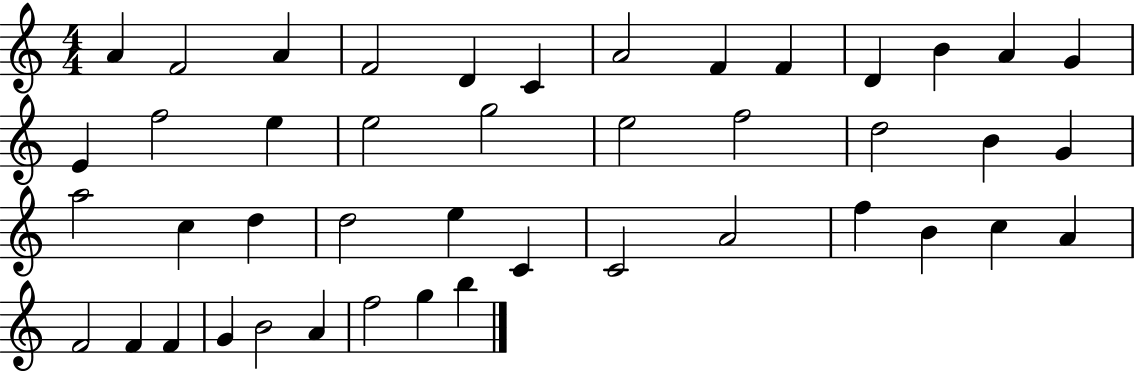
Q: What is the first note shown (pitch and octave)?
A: A4